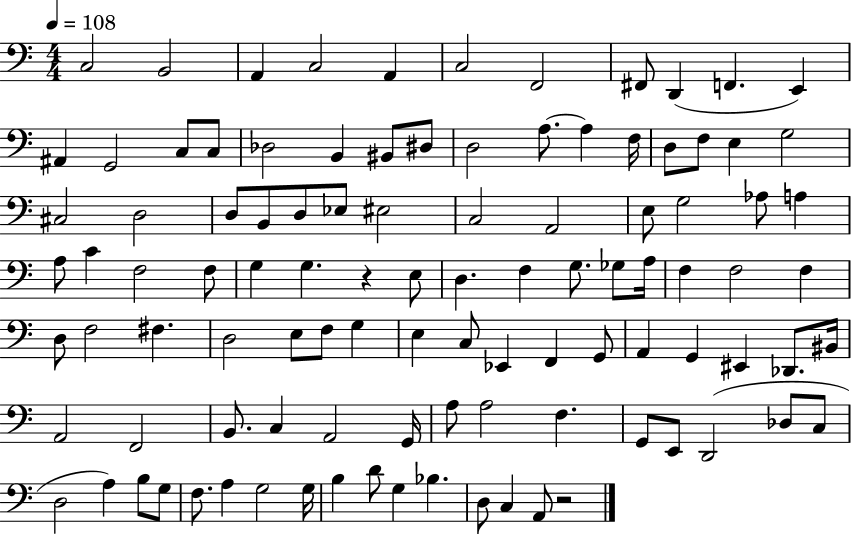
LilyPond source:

{
  \clef bass
  \numericTimeSignature
  \time 4/4
  \key c \major
  \tempo 4 = 108
  c2 b,2 | a,4 c2 a,4 | c2 f,2 | fis,8 d,4( f,4. e,4) | \break ais,4 g,2 c8 c8 | des2 b,4 bis,8 dis8 | d2 a8.~ a4 f16 | d8 f8 e4 g2 | \break cis2 d2 | d8 b,8 d8 ees8 eis2 | c2 a,2 | e8 g2 aes8 a4 | \break a8 c'4 f2 f8 | g4 g4. r4 e8 | d4. f4 g8. ges8 a16 | f4 f2 f4 | \break d8 f2 fis4. | d2 e8 f8 g4 | e4 c8 ees,4 f,4 g,8 | a,4 g,4 eis,4 des,8. bis,16 | \break a,2 f,2 | b,8. c4 a,2 g,16 | a8 a2 f4. | g,8 e,8 d,2( des8 c8 | \break d2 a4) b8 g8 | f8. a4 g2 g16 | b4 d'8 g4 bes4. | d8 c4 a,8 r2 | \break \bar "|."
}